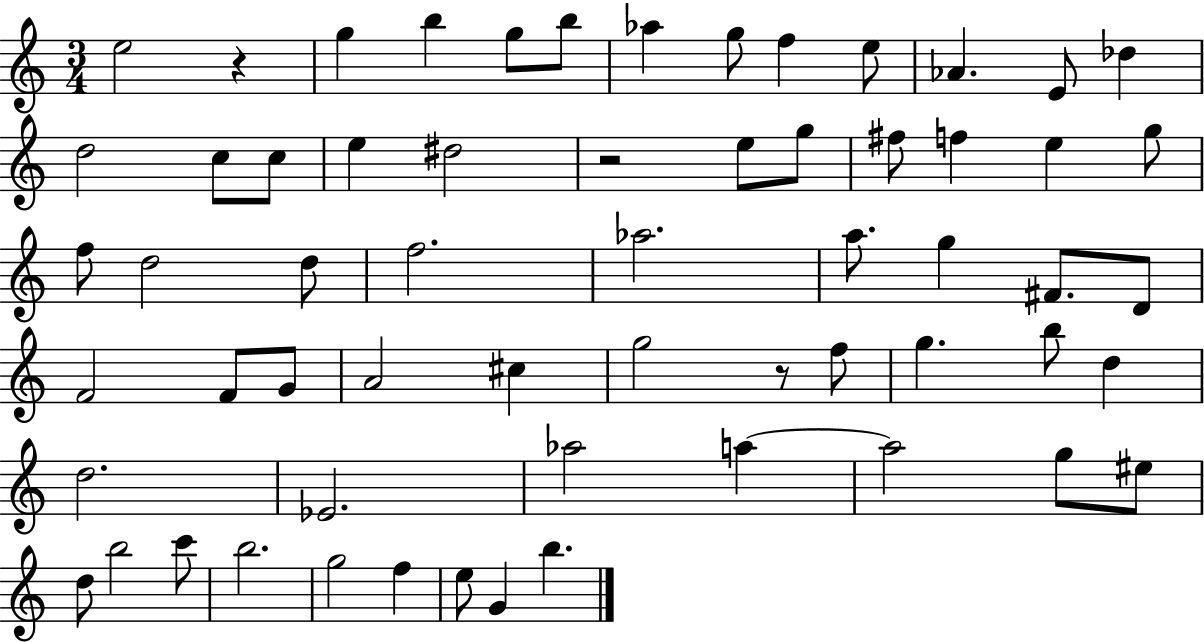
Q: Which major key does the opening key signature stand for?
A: C major